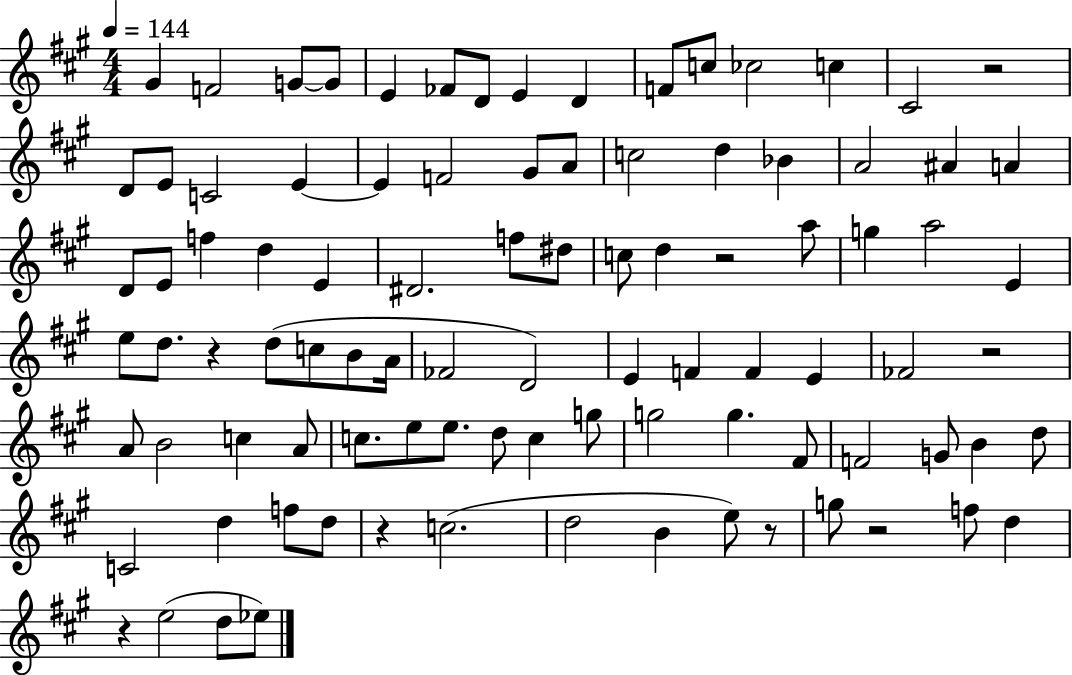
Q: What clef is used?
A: treble